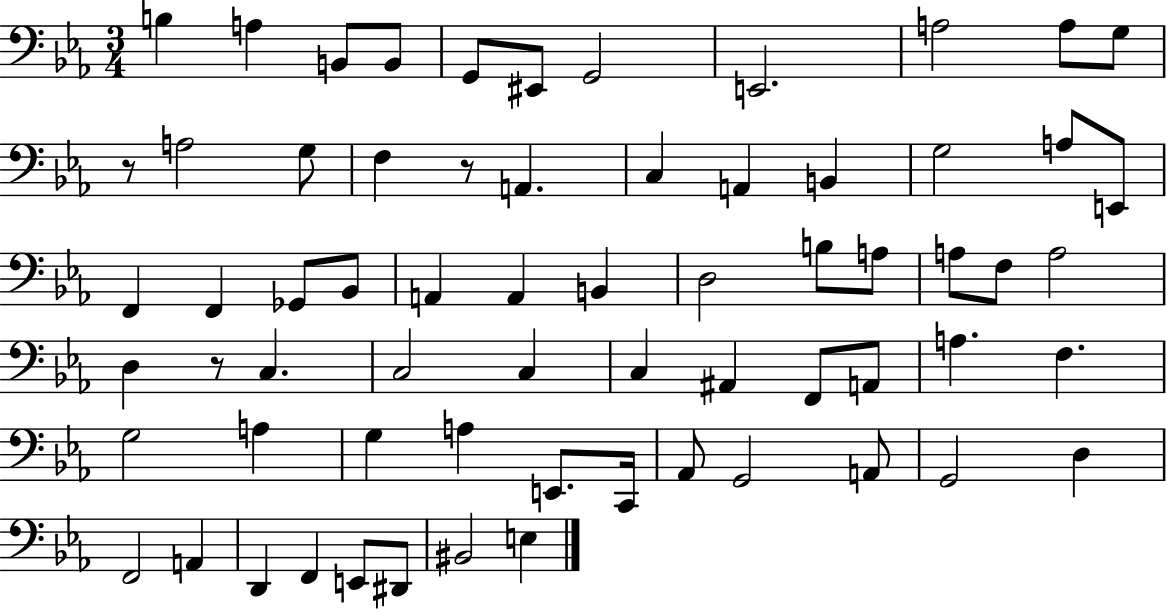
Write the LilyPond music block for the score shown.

{
  \clef bass
  \numericTimeSignature
  \time 3/4
  \key ees \major
  b4 a4 b,8 b,8 | g,8 eis,8 g,2 | e,2. | a2 a8 g8 | \break r8 a2 g8 | f4 r8 a,4. | c4 a,4 b,4 | g2 a8 e,8 | \break f,4 f,4 ges,8 bes,8 | a,4 a,4 b,4 | d2 b8 a8 | a8 f8 a2 | \break d4 r8 c4. | c2 c4 | c4 ais,4 f,8 a,8 | a4. f4. | \break g2 a4 | g4 a4 e,8. c,16 | aes,8 g,2 a,8 | g,2 d4 | \break f,2 a,4 | d,4 f,4 e,8 dis,8 | bis,2 e4 | \bar "|."
}